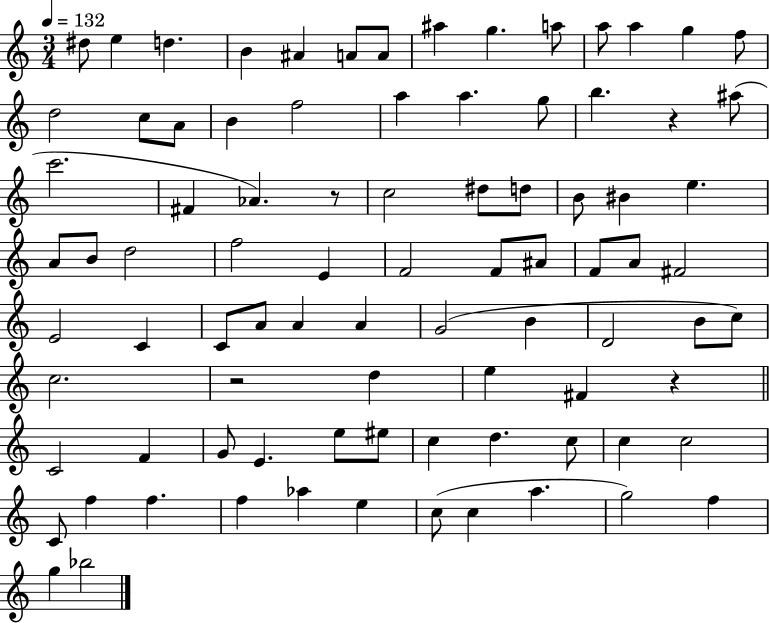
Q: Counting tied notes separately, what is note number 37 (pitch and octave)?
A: F5